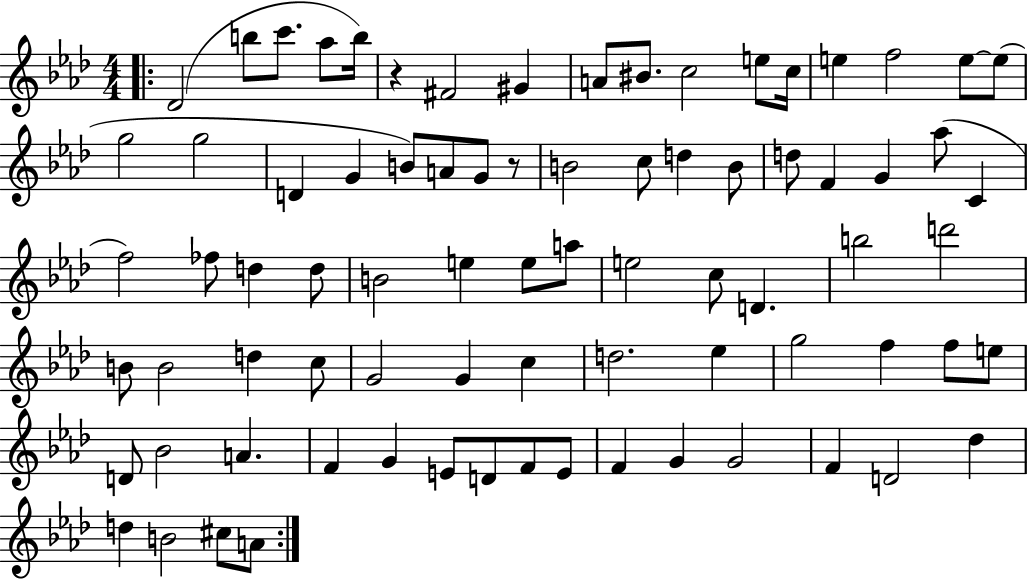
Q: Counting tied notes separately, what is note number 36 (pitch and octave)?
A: D5